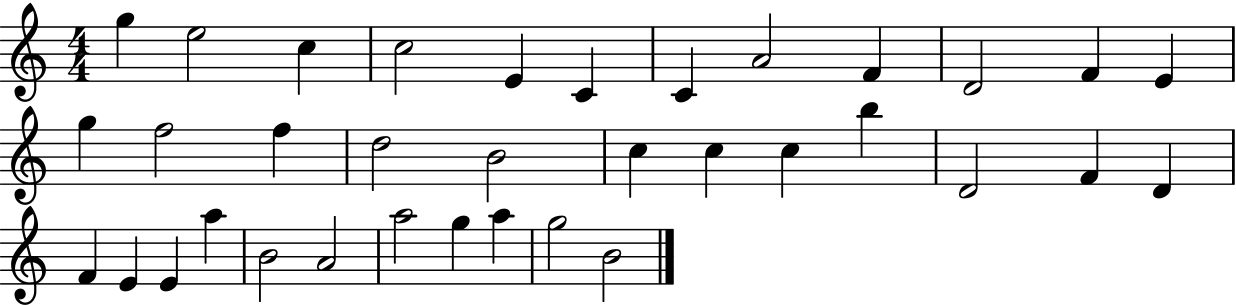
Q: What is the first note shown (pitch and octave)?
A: G5